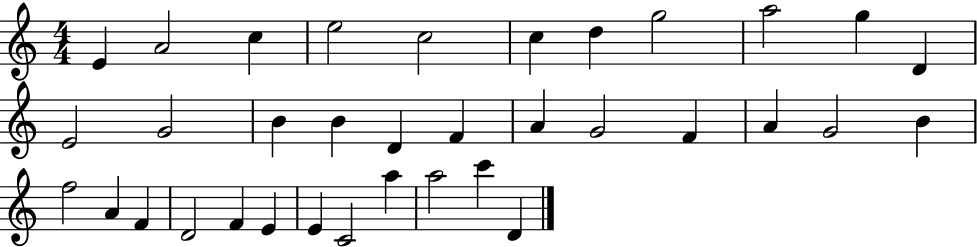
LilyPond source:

{
  \clef treble
  \numericTimeSignature
  \time 4/4
  \key c \major
  e'4 a'2 c''4 | e''2 c''2 | c''4 d''4 g''2 | a''2 g''4 d'4 | \break e'2 g'2 | b'4 b'4 d'4 f'4 | a'4 g'2 f'4 | a'4 g'2 b'4 | \break f''2 a'4 f'4 | d'2 f'4 e'4 | e'4 c'2 a''4 | a''2 c'''4 d'4 | \break \bar "|."
}